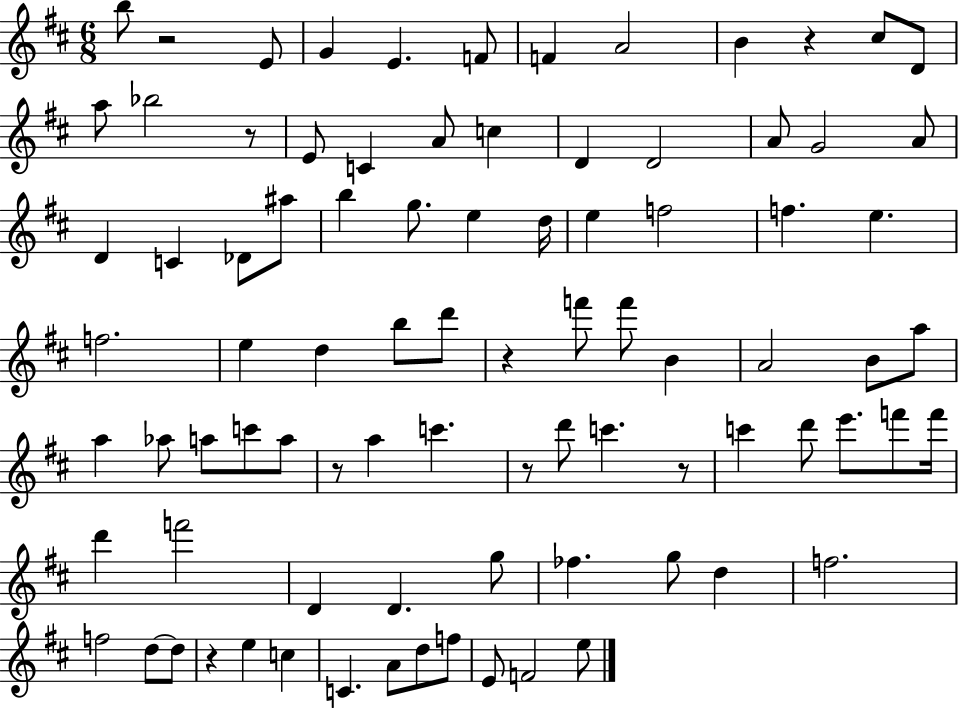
{
  \clef treble
  \numericTimeSignature
  \time 6/8
  \key d \major
  b''8 r2 e'8 | g'4 e'4. f'8 | f'4 a'2 | b'4 r4 cis''8 d'8 | \break a''8 bes''2 r8 | e'8 c'4 a'8 c''4 | d'4 d'2 | a'8 g'2 a'8 | \break d'4 c'4 des'8 ais''8 | b''4 g''8. e''4 d''16 | e''4 f''2 | f''4. e''4. | \break f''2. | e''4 d''4 b''8 d'''8 | r4 f'''8 f'''8 b'4 | a'2 b'8 a''8 | \break a''4 aes''8 a''8 c'''8 a''8 | r8 a''4 c'''4. | r8 d'''8 c'''4. r8 | c'''4 d'''8 e'''8. f'''8 f'''16 | \break d'''4 f'''2 | d'4 d'4. g''8 | fes''4. g''8 d''4 | f''2. | \break f''2 d''8~ d''8 | r4 e''4 c''4 | c'4. a'8 d''8 f''8 | e'8 f'2 e''8 | \break \bar "|."
}